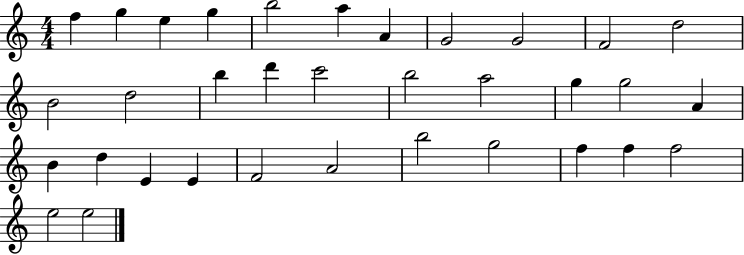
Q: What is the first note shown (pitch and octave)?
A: F5